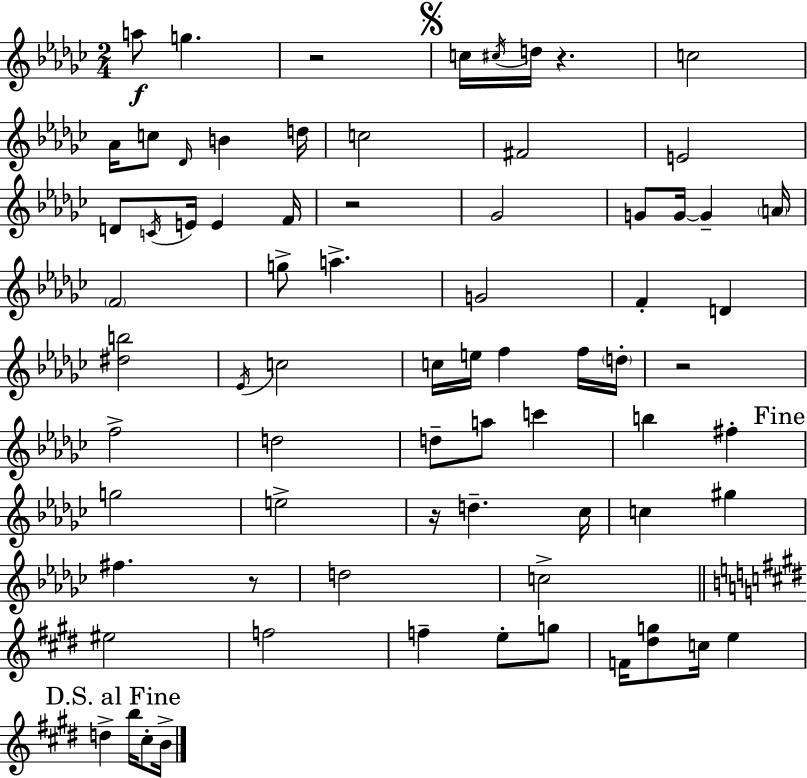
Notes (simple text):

A5/e G5/q. R/h C5/s {C#5/s} D5/s R/q. C5/h Ab4/s C5/e {Db4/s} B4/q D5/s C5/h F#4/h E4/h D4/e {C4/s} E4/s E4/q F4/s R/h Gb4/h G4/e G4/s G4/q A4/s F4/h G5/e A5/q. G4/h F4/q D4/q [D#5,B5]/h {Eb4/s} C5/h C5/s E5/s F5/q F5/s D5/s R/h F5/h D5/h D5/e A5/e C6/q B5/q F#5/q G5/h E5/h R/s D5/q. Cb5/s C5/q G#5/q F#5/q. R/e D5/h C5/h E#5/h F5/h F5/q E5/e G5/e F4/s [D#5,G5]/e C5/s E5/q D5/q B5/s C#5/e B4/s